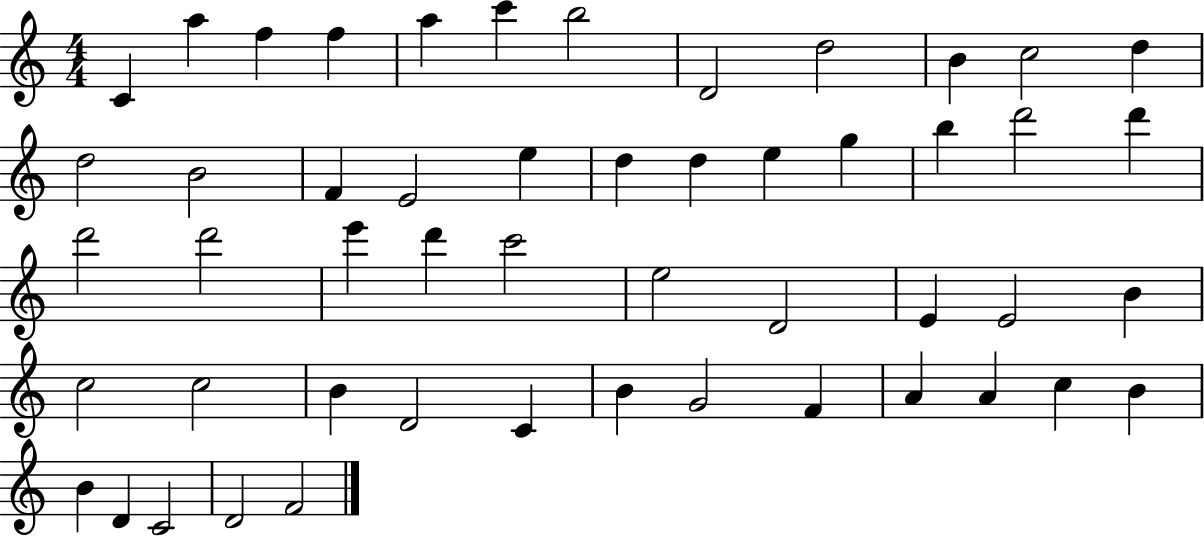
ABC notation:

X:1
T:
M:4/4
L:1/8
K:C
C2 a2 f2 f2 | a2 c'2 b4 | D4 d4 | B2 c4 d2 |
d4 B4 | F2 E4 e2 | d2 d2 e2 g2 | b2 d'4 d'2 |
d'4 d'4 | e'2 d'2 c'4 | e4 D4 | E2 E4 B2 |
c4 c4 | B2 D4 C2 | B2 G4 F2 | A2 A2 c2 B2 |
B2 D2 C4 | D4 F4 |]